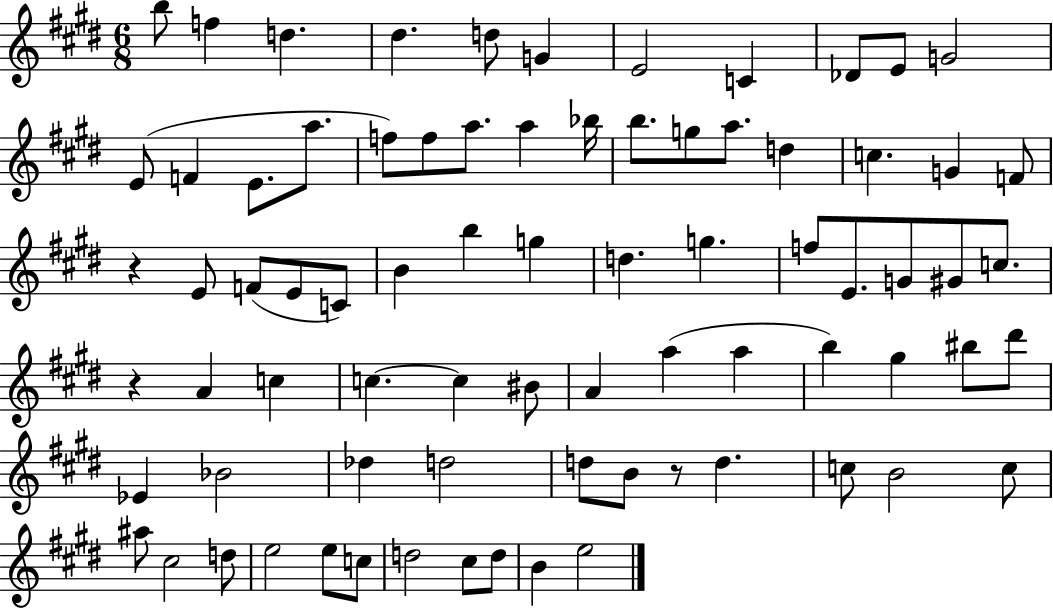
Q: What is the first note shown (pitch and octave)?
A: B5